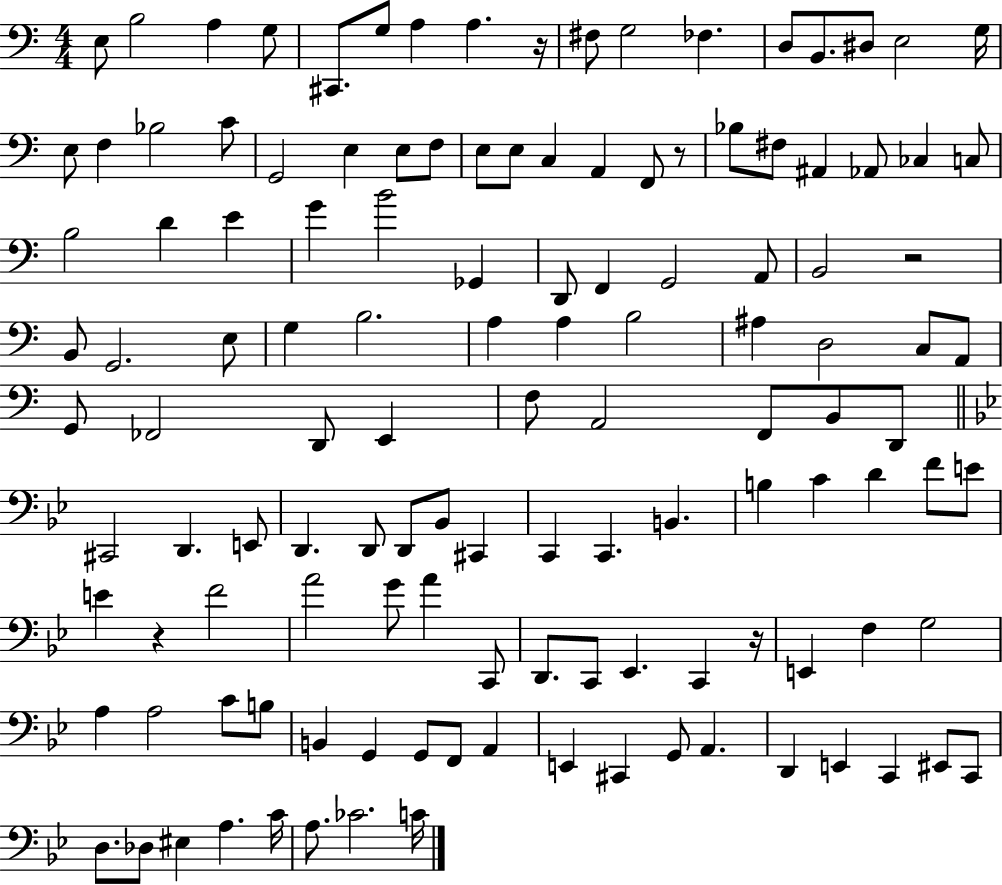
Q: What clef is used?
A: bass